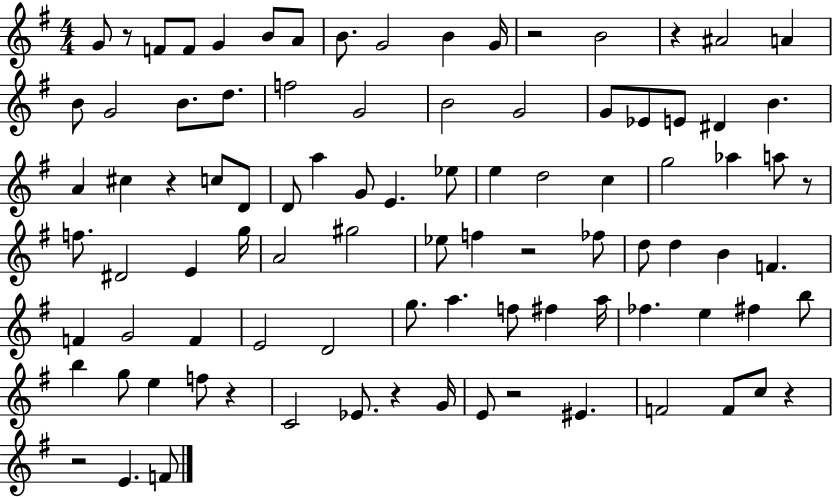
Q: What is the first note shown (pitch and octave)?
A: G4